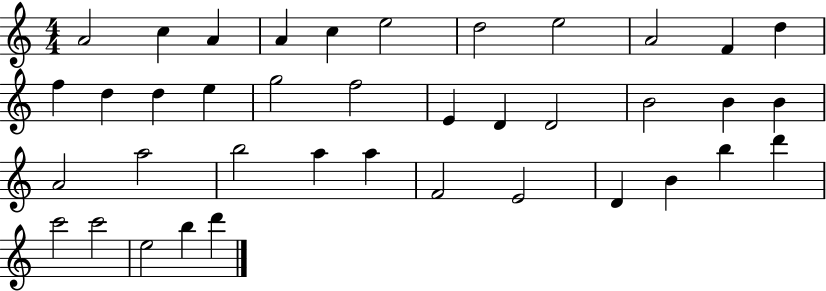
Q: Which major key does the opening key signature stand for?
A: C major